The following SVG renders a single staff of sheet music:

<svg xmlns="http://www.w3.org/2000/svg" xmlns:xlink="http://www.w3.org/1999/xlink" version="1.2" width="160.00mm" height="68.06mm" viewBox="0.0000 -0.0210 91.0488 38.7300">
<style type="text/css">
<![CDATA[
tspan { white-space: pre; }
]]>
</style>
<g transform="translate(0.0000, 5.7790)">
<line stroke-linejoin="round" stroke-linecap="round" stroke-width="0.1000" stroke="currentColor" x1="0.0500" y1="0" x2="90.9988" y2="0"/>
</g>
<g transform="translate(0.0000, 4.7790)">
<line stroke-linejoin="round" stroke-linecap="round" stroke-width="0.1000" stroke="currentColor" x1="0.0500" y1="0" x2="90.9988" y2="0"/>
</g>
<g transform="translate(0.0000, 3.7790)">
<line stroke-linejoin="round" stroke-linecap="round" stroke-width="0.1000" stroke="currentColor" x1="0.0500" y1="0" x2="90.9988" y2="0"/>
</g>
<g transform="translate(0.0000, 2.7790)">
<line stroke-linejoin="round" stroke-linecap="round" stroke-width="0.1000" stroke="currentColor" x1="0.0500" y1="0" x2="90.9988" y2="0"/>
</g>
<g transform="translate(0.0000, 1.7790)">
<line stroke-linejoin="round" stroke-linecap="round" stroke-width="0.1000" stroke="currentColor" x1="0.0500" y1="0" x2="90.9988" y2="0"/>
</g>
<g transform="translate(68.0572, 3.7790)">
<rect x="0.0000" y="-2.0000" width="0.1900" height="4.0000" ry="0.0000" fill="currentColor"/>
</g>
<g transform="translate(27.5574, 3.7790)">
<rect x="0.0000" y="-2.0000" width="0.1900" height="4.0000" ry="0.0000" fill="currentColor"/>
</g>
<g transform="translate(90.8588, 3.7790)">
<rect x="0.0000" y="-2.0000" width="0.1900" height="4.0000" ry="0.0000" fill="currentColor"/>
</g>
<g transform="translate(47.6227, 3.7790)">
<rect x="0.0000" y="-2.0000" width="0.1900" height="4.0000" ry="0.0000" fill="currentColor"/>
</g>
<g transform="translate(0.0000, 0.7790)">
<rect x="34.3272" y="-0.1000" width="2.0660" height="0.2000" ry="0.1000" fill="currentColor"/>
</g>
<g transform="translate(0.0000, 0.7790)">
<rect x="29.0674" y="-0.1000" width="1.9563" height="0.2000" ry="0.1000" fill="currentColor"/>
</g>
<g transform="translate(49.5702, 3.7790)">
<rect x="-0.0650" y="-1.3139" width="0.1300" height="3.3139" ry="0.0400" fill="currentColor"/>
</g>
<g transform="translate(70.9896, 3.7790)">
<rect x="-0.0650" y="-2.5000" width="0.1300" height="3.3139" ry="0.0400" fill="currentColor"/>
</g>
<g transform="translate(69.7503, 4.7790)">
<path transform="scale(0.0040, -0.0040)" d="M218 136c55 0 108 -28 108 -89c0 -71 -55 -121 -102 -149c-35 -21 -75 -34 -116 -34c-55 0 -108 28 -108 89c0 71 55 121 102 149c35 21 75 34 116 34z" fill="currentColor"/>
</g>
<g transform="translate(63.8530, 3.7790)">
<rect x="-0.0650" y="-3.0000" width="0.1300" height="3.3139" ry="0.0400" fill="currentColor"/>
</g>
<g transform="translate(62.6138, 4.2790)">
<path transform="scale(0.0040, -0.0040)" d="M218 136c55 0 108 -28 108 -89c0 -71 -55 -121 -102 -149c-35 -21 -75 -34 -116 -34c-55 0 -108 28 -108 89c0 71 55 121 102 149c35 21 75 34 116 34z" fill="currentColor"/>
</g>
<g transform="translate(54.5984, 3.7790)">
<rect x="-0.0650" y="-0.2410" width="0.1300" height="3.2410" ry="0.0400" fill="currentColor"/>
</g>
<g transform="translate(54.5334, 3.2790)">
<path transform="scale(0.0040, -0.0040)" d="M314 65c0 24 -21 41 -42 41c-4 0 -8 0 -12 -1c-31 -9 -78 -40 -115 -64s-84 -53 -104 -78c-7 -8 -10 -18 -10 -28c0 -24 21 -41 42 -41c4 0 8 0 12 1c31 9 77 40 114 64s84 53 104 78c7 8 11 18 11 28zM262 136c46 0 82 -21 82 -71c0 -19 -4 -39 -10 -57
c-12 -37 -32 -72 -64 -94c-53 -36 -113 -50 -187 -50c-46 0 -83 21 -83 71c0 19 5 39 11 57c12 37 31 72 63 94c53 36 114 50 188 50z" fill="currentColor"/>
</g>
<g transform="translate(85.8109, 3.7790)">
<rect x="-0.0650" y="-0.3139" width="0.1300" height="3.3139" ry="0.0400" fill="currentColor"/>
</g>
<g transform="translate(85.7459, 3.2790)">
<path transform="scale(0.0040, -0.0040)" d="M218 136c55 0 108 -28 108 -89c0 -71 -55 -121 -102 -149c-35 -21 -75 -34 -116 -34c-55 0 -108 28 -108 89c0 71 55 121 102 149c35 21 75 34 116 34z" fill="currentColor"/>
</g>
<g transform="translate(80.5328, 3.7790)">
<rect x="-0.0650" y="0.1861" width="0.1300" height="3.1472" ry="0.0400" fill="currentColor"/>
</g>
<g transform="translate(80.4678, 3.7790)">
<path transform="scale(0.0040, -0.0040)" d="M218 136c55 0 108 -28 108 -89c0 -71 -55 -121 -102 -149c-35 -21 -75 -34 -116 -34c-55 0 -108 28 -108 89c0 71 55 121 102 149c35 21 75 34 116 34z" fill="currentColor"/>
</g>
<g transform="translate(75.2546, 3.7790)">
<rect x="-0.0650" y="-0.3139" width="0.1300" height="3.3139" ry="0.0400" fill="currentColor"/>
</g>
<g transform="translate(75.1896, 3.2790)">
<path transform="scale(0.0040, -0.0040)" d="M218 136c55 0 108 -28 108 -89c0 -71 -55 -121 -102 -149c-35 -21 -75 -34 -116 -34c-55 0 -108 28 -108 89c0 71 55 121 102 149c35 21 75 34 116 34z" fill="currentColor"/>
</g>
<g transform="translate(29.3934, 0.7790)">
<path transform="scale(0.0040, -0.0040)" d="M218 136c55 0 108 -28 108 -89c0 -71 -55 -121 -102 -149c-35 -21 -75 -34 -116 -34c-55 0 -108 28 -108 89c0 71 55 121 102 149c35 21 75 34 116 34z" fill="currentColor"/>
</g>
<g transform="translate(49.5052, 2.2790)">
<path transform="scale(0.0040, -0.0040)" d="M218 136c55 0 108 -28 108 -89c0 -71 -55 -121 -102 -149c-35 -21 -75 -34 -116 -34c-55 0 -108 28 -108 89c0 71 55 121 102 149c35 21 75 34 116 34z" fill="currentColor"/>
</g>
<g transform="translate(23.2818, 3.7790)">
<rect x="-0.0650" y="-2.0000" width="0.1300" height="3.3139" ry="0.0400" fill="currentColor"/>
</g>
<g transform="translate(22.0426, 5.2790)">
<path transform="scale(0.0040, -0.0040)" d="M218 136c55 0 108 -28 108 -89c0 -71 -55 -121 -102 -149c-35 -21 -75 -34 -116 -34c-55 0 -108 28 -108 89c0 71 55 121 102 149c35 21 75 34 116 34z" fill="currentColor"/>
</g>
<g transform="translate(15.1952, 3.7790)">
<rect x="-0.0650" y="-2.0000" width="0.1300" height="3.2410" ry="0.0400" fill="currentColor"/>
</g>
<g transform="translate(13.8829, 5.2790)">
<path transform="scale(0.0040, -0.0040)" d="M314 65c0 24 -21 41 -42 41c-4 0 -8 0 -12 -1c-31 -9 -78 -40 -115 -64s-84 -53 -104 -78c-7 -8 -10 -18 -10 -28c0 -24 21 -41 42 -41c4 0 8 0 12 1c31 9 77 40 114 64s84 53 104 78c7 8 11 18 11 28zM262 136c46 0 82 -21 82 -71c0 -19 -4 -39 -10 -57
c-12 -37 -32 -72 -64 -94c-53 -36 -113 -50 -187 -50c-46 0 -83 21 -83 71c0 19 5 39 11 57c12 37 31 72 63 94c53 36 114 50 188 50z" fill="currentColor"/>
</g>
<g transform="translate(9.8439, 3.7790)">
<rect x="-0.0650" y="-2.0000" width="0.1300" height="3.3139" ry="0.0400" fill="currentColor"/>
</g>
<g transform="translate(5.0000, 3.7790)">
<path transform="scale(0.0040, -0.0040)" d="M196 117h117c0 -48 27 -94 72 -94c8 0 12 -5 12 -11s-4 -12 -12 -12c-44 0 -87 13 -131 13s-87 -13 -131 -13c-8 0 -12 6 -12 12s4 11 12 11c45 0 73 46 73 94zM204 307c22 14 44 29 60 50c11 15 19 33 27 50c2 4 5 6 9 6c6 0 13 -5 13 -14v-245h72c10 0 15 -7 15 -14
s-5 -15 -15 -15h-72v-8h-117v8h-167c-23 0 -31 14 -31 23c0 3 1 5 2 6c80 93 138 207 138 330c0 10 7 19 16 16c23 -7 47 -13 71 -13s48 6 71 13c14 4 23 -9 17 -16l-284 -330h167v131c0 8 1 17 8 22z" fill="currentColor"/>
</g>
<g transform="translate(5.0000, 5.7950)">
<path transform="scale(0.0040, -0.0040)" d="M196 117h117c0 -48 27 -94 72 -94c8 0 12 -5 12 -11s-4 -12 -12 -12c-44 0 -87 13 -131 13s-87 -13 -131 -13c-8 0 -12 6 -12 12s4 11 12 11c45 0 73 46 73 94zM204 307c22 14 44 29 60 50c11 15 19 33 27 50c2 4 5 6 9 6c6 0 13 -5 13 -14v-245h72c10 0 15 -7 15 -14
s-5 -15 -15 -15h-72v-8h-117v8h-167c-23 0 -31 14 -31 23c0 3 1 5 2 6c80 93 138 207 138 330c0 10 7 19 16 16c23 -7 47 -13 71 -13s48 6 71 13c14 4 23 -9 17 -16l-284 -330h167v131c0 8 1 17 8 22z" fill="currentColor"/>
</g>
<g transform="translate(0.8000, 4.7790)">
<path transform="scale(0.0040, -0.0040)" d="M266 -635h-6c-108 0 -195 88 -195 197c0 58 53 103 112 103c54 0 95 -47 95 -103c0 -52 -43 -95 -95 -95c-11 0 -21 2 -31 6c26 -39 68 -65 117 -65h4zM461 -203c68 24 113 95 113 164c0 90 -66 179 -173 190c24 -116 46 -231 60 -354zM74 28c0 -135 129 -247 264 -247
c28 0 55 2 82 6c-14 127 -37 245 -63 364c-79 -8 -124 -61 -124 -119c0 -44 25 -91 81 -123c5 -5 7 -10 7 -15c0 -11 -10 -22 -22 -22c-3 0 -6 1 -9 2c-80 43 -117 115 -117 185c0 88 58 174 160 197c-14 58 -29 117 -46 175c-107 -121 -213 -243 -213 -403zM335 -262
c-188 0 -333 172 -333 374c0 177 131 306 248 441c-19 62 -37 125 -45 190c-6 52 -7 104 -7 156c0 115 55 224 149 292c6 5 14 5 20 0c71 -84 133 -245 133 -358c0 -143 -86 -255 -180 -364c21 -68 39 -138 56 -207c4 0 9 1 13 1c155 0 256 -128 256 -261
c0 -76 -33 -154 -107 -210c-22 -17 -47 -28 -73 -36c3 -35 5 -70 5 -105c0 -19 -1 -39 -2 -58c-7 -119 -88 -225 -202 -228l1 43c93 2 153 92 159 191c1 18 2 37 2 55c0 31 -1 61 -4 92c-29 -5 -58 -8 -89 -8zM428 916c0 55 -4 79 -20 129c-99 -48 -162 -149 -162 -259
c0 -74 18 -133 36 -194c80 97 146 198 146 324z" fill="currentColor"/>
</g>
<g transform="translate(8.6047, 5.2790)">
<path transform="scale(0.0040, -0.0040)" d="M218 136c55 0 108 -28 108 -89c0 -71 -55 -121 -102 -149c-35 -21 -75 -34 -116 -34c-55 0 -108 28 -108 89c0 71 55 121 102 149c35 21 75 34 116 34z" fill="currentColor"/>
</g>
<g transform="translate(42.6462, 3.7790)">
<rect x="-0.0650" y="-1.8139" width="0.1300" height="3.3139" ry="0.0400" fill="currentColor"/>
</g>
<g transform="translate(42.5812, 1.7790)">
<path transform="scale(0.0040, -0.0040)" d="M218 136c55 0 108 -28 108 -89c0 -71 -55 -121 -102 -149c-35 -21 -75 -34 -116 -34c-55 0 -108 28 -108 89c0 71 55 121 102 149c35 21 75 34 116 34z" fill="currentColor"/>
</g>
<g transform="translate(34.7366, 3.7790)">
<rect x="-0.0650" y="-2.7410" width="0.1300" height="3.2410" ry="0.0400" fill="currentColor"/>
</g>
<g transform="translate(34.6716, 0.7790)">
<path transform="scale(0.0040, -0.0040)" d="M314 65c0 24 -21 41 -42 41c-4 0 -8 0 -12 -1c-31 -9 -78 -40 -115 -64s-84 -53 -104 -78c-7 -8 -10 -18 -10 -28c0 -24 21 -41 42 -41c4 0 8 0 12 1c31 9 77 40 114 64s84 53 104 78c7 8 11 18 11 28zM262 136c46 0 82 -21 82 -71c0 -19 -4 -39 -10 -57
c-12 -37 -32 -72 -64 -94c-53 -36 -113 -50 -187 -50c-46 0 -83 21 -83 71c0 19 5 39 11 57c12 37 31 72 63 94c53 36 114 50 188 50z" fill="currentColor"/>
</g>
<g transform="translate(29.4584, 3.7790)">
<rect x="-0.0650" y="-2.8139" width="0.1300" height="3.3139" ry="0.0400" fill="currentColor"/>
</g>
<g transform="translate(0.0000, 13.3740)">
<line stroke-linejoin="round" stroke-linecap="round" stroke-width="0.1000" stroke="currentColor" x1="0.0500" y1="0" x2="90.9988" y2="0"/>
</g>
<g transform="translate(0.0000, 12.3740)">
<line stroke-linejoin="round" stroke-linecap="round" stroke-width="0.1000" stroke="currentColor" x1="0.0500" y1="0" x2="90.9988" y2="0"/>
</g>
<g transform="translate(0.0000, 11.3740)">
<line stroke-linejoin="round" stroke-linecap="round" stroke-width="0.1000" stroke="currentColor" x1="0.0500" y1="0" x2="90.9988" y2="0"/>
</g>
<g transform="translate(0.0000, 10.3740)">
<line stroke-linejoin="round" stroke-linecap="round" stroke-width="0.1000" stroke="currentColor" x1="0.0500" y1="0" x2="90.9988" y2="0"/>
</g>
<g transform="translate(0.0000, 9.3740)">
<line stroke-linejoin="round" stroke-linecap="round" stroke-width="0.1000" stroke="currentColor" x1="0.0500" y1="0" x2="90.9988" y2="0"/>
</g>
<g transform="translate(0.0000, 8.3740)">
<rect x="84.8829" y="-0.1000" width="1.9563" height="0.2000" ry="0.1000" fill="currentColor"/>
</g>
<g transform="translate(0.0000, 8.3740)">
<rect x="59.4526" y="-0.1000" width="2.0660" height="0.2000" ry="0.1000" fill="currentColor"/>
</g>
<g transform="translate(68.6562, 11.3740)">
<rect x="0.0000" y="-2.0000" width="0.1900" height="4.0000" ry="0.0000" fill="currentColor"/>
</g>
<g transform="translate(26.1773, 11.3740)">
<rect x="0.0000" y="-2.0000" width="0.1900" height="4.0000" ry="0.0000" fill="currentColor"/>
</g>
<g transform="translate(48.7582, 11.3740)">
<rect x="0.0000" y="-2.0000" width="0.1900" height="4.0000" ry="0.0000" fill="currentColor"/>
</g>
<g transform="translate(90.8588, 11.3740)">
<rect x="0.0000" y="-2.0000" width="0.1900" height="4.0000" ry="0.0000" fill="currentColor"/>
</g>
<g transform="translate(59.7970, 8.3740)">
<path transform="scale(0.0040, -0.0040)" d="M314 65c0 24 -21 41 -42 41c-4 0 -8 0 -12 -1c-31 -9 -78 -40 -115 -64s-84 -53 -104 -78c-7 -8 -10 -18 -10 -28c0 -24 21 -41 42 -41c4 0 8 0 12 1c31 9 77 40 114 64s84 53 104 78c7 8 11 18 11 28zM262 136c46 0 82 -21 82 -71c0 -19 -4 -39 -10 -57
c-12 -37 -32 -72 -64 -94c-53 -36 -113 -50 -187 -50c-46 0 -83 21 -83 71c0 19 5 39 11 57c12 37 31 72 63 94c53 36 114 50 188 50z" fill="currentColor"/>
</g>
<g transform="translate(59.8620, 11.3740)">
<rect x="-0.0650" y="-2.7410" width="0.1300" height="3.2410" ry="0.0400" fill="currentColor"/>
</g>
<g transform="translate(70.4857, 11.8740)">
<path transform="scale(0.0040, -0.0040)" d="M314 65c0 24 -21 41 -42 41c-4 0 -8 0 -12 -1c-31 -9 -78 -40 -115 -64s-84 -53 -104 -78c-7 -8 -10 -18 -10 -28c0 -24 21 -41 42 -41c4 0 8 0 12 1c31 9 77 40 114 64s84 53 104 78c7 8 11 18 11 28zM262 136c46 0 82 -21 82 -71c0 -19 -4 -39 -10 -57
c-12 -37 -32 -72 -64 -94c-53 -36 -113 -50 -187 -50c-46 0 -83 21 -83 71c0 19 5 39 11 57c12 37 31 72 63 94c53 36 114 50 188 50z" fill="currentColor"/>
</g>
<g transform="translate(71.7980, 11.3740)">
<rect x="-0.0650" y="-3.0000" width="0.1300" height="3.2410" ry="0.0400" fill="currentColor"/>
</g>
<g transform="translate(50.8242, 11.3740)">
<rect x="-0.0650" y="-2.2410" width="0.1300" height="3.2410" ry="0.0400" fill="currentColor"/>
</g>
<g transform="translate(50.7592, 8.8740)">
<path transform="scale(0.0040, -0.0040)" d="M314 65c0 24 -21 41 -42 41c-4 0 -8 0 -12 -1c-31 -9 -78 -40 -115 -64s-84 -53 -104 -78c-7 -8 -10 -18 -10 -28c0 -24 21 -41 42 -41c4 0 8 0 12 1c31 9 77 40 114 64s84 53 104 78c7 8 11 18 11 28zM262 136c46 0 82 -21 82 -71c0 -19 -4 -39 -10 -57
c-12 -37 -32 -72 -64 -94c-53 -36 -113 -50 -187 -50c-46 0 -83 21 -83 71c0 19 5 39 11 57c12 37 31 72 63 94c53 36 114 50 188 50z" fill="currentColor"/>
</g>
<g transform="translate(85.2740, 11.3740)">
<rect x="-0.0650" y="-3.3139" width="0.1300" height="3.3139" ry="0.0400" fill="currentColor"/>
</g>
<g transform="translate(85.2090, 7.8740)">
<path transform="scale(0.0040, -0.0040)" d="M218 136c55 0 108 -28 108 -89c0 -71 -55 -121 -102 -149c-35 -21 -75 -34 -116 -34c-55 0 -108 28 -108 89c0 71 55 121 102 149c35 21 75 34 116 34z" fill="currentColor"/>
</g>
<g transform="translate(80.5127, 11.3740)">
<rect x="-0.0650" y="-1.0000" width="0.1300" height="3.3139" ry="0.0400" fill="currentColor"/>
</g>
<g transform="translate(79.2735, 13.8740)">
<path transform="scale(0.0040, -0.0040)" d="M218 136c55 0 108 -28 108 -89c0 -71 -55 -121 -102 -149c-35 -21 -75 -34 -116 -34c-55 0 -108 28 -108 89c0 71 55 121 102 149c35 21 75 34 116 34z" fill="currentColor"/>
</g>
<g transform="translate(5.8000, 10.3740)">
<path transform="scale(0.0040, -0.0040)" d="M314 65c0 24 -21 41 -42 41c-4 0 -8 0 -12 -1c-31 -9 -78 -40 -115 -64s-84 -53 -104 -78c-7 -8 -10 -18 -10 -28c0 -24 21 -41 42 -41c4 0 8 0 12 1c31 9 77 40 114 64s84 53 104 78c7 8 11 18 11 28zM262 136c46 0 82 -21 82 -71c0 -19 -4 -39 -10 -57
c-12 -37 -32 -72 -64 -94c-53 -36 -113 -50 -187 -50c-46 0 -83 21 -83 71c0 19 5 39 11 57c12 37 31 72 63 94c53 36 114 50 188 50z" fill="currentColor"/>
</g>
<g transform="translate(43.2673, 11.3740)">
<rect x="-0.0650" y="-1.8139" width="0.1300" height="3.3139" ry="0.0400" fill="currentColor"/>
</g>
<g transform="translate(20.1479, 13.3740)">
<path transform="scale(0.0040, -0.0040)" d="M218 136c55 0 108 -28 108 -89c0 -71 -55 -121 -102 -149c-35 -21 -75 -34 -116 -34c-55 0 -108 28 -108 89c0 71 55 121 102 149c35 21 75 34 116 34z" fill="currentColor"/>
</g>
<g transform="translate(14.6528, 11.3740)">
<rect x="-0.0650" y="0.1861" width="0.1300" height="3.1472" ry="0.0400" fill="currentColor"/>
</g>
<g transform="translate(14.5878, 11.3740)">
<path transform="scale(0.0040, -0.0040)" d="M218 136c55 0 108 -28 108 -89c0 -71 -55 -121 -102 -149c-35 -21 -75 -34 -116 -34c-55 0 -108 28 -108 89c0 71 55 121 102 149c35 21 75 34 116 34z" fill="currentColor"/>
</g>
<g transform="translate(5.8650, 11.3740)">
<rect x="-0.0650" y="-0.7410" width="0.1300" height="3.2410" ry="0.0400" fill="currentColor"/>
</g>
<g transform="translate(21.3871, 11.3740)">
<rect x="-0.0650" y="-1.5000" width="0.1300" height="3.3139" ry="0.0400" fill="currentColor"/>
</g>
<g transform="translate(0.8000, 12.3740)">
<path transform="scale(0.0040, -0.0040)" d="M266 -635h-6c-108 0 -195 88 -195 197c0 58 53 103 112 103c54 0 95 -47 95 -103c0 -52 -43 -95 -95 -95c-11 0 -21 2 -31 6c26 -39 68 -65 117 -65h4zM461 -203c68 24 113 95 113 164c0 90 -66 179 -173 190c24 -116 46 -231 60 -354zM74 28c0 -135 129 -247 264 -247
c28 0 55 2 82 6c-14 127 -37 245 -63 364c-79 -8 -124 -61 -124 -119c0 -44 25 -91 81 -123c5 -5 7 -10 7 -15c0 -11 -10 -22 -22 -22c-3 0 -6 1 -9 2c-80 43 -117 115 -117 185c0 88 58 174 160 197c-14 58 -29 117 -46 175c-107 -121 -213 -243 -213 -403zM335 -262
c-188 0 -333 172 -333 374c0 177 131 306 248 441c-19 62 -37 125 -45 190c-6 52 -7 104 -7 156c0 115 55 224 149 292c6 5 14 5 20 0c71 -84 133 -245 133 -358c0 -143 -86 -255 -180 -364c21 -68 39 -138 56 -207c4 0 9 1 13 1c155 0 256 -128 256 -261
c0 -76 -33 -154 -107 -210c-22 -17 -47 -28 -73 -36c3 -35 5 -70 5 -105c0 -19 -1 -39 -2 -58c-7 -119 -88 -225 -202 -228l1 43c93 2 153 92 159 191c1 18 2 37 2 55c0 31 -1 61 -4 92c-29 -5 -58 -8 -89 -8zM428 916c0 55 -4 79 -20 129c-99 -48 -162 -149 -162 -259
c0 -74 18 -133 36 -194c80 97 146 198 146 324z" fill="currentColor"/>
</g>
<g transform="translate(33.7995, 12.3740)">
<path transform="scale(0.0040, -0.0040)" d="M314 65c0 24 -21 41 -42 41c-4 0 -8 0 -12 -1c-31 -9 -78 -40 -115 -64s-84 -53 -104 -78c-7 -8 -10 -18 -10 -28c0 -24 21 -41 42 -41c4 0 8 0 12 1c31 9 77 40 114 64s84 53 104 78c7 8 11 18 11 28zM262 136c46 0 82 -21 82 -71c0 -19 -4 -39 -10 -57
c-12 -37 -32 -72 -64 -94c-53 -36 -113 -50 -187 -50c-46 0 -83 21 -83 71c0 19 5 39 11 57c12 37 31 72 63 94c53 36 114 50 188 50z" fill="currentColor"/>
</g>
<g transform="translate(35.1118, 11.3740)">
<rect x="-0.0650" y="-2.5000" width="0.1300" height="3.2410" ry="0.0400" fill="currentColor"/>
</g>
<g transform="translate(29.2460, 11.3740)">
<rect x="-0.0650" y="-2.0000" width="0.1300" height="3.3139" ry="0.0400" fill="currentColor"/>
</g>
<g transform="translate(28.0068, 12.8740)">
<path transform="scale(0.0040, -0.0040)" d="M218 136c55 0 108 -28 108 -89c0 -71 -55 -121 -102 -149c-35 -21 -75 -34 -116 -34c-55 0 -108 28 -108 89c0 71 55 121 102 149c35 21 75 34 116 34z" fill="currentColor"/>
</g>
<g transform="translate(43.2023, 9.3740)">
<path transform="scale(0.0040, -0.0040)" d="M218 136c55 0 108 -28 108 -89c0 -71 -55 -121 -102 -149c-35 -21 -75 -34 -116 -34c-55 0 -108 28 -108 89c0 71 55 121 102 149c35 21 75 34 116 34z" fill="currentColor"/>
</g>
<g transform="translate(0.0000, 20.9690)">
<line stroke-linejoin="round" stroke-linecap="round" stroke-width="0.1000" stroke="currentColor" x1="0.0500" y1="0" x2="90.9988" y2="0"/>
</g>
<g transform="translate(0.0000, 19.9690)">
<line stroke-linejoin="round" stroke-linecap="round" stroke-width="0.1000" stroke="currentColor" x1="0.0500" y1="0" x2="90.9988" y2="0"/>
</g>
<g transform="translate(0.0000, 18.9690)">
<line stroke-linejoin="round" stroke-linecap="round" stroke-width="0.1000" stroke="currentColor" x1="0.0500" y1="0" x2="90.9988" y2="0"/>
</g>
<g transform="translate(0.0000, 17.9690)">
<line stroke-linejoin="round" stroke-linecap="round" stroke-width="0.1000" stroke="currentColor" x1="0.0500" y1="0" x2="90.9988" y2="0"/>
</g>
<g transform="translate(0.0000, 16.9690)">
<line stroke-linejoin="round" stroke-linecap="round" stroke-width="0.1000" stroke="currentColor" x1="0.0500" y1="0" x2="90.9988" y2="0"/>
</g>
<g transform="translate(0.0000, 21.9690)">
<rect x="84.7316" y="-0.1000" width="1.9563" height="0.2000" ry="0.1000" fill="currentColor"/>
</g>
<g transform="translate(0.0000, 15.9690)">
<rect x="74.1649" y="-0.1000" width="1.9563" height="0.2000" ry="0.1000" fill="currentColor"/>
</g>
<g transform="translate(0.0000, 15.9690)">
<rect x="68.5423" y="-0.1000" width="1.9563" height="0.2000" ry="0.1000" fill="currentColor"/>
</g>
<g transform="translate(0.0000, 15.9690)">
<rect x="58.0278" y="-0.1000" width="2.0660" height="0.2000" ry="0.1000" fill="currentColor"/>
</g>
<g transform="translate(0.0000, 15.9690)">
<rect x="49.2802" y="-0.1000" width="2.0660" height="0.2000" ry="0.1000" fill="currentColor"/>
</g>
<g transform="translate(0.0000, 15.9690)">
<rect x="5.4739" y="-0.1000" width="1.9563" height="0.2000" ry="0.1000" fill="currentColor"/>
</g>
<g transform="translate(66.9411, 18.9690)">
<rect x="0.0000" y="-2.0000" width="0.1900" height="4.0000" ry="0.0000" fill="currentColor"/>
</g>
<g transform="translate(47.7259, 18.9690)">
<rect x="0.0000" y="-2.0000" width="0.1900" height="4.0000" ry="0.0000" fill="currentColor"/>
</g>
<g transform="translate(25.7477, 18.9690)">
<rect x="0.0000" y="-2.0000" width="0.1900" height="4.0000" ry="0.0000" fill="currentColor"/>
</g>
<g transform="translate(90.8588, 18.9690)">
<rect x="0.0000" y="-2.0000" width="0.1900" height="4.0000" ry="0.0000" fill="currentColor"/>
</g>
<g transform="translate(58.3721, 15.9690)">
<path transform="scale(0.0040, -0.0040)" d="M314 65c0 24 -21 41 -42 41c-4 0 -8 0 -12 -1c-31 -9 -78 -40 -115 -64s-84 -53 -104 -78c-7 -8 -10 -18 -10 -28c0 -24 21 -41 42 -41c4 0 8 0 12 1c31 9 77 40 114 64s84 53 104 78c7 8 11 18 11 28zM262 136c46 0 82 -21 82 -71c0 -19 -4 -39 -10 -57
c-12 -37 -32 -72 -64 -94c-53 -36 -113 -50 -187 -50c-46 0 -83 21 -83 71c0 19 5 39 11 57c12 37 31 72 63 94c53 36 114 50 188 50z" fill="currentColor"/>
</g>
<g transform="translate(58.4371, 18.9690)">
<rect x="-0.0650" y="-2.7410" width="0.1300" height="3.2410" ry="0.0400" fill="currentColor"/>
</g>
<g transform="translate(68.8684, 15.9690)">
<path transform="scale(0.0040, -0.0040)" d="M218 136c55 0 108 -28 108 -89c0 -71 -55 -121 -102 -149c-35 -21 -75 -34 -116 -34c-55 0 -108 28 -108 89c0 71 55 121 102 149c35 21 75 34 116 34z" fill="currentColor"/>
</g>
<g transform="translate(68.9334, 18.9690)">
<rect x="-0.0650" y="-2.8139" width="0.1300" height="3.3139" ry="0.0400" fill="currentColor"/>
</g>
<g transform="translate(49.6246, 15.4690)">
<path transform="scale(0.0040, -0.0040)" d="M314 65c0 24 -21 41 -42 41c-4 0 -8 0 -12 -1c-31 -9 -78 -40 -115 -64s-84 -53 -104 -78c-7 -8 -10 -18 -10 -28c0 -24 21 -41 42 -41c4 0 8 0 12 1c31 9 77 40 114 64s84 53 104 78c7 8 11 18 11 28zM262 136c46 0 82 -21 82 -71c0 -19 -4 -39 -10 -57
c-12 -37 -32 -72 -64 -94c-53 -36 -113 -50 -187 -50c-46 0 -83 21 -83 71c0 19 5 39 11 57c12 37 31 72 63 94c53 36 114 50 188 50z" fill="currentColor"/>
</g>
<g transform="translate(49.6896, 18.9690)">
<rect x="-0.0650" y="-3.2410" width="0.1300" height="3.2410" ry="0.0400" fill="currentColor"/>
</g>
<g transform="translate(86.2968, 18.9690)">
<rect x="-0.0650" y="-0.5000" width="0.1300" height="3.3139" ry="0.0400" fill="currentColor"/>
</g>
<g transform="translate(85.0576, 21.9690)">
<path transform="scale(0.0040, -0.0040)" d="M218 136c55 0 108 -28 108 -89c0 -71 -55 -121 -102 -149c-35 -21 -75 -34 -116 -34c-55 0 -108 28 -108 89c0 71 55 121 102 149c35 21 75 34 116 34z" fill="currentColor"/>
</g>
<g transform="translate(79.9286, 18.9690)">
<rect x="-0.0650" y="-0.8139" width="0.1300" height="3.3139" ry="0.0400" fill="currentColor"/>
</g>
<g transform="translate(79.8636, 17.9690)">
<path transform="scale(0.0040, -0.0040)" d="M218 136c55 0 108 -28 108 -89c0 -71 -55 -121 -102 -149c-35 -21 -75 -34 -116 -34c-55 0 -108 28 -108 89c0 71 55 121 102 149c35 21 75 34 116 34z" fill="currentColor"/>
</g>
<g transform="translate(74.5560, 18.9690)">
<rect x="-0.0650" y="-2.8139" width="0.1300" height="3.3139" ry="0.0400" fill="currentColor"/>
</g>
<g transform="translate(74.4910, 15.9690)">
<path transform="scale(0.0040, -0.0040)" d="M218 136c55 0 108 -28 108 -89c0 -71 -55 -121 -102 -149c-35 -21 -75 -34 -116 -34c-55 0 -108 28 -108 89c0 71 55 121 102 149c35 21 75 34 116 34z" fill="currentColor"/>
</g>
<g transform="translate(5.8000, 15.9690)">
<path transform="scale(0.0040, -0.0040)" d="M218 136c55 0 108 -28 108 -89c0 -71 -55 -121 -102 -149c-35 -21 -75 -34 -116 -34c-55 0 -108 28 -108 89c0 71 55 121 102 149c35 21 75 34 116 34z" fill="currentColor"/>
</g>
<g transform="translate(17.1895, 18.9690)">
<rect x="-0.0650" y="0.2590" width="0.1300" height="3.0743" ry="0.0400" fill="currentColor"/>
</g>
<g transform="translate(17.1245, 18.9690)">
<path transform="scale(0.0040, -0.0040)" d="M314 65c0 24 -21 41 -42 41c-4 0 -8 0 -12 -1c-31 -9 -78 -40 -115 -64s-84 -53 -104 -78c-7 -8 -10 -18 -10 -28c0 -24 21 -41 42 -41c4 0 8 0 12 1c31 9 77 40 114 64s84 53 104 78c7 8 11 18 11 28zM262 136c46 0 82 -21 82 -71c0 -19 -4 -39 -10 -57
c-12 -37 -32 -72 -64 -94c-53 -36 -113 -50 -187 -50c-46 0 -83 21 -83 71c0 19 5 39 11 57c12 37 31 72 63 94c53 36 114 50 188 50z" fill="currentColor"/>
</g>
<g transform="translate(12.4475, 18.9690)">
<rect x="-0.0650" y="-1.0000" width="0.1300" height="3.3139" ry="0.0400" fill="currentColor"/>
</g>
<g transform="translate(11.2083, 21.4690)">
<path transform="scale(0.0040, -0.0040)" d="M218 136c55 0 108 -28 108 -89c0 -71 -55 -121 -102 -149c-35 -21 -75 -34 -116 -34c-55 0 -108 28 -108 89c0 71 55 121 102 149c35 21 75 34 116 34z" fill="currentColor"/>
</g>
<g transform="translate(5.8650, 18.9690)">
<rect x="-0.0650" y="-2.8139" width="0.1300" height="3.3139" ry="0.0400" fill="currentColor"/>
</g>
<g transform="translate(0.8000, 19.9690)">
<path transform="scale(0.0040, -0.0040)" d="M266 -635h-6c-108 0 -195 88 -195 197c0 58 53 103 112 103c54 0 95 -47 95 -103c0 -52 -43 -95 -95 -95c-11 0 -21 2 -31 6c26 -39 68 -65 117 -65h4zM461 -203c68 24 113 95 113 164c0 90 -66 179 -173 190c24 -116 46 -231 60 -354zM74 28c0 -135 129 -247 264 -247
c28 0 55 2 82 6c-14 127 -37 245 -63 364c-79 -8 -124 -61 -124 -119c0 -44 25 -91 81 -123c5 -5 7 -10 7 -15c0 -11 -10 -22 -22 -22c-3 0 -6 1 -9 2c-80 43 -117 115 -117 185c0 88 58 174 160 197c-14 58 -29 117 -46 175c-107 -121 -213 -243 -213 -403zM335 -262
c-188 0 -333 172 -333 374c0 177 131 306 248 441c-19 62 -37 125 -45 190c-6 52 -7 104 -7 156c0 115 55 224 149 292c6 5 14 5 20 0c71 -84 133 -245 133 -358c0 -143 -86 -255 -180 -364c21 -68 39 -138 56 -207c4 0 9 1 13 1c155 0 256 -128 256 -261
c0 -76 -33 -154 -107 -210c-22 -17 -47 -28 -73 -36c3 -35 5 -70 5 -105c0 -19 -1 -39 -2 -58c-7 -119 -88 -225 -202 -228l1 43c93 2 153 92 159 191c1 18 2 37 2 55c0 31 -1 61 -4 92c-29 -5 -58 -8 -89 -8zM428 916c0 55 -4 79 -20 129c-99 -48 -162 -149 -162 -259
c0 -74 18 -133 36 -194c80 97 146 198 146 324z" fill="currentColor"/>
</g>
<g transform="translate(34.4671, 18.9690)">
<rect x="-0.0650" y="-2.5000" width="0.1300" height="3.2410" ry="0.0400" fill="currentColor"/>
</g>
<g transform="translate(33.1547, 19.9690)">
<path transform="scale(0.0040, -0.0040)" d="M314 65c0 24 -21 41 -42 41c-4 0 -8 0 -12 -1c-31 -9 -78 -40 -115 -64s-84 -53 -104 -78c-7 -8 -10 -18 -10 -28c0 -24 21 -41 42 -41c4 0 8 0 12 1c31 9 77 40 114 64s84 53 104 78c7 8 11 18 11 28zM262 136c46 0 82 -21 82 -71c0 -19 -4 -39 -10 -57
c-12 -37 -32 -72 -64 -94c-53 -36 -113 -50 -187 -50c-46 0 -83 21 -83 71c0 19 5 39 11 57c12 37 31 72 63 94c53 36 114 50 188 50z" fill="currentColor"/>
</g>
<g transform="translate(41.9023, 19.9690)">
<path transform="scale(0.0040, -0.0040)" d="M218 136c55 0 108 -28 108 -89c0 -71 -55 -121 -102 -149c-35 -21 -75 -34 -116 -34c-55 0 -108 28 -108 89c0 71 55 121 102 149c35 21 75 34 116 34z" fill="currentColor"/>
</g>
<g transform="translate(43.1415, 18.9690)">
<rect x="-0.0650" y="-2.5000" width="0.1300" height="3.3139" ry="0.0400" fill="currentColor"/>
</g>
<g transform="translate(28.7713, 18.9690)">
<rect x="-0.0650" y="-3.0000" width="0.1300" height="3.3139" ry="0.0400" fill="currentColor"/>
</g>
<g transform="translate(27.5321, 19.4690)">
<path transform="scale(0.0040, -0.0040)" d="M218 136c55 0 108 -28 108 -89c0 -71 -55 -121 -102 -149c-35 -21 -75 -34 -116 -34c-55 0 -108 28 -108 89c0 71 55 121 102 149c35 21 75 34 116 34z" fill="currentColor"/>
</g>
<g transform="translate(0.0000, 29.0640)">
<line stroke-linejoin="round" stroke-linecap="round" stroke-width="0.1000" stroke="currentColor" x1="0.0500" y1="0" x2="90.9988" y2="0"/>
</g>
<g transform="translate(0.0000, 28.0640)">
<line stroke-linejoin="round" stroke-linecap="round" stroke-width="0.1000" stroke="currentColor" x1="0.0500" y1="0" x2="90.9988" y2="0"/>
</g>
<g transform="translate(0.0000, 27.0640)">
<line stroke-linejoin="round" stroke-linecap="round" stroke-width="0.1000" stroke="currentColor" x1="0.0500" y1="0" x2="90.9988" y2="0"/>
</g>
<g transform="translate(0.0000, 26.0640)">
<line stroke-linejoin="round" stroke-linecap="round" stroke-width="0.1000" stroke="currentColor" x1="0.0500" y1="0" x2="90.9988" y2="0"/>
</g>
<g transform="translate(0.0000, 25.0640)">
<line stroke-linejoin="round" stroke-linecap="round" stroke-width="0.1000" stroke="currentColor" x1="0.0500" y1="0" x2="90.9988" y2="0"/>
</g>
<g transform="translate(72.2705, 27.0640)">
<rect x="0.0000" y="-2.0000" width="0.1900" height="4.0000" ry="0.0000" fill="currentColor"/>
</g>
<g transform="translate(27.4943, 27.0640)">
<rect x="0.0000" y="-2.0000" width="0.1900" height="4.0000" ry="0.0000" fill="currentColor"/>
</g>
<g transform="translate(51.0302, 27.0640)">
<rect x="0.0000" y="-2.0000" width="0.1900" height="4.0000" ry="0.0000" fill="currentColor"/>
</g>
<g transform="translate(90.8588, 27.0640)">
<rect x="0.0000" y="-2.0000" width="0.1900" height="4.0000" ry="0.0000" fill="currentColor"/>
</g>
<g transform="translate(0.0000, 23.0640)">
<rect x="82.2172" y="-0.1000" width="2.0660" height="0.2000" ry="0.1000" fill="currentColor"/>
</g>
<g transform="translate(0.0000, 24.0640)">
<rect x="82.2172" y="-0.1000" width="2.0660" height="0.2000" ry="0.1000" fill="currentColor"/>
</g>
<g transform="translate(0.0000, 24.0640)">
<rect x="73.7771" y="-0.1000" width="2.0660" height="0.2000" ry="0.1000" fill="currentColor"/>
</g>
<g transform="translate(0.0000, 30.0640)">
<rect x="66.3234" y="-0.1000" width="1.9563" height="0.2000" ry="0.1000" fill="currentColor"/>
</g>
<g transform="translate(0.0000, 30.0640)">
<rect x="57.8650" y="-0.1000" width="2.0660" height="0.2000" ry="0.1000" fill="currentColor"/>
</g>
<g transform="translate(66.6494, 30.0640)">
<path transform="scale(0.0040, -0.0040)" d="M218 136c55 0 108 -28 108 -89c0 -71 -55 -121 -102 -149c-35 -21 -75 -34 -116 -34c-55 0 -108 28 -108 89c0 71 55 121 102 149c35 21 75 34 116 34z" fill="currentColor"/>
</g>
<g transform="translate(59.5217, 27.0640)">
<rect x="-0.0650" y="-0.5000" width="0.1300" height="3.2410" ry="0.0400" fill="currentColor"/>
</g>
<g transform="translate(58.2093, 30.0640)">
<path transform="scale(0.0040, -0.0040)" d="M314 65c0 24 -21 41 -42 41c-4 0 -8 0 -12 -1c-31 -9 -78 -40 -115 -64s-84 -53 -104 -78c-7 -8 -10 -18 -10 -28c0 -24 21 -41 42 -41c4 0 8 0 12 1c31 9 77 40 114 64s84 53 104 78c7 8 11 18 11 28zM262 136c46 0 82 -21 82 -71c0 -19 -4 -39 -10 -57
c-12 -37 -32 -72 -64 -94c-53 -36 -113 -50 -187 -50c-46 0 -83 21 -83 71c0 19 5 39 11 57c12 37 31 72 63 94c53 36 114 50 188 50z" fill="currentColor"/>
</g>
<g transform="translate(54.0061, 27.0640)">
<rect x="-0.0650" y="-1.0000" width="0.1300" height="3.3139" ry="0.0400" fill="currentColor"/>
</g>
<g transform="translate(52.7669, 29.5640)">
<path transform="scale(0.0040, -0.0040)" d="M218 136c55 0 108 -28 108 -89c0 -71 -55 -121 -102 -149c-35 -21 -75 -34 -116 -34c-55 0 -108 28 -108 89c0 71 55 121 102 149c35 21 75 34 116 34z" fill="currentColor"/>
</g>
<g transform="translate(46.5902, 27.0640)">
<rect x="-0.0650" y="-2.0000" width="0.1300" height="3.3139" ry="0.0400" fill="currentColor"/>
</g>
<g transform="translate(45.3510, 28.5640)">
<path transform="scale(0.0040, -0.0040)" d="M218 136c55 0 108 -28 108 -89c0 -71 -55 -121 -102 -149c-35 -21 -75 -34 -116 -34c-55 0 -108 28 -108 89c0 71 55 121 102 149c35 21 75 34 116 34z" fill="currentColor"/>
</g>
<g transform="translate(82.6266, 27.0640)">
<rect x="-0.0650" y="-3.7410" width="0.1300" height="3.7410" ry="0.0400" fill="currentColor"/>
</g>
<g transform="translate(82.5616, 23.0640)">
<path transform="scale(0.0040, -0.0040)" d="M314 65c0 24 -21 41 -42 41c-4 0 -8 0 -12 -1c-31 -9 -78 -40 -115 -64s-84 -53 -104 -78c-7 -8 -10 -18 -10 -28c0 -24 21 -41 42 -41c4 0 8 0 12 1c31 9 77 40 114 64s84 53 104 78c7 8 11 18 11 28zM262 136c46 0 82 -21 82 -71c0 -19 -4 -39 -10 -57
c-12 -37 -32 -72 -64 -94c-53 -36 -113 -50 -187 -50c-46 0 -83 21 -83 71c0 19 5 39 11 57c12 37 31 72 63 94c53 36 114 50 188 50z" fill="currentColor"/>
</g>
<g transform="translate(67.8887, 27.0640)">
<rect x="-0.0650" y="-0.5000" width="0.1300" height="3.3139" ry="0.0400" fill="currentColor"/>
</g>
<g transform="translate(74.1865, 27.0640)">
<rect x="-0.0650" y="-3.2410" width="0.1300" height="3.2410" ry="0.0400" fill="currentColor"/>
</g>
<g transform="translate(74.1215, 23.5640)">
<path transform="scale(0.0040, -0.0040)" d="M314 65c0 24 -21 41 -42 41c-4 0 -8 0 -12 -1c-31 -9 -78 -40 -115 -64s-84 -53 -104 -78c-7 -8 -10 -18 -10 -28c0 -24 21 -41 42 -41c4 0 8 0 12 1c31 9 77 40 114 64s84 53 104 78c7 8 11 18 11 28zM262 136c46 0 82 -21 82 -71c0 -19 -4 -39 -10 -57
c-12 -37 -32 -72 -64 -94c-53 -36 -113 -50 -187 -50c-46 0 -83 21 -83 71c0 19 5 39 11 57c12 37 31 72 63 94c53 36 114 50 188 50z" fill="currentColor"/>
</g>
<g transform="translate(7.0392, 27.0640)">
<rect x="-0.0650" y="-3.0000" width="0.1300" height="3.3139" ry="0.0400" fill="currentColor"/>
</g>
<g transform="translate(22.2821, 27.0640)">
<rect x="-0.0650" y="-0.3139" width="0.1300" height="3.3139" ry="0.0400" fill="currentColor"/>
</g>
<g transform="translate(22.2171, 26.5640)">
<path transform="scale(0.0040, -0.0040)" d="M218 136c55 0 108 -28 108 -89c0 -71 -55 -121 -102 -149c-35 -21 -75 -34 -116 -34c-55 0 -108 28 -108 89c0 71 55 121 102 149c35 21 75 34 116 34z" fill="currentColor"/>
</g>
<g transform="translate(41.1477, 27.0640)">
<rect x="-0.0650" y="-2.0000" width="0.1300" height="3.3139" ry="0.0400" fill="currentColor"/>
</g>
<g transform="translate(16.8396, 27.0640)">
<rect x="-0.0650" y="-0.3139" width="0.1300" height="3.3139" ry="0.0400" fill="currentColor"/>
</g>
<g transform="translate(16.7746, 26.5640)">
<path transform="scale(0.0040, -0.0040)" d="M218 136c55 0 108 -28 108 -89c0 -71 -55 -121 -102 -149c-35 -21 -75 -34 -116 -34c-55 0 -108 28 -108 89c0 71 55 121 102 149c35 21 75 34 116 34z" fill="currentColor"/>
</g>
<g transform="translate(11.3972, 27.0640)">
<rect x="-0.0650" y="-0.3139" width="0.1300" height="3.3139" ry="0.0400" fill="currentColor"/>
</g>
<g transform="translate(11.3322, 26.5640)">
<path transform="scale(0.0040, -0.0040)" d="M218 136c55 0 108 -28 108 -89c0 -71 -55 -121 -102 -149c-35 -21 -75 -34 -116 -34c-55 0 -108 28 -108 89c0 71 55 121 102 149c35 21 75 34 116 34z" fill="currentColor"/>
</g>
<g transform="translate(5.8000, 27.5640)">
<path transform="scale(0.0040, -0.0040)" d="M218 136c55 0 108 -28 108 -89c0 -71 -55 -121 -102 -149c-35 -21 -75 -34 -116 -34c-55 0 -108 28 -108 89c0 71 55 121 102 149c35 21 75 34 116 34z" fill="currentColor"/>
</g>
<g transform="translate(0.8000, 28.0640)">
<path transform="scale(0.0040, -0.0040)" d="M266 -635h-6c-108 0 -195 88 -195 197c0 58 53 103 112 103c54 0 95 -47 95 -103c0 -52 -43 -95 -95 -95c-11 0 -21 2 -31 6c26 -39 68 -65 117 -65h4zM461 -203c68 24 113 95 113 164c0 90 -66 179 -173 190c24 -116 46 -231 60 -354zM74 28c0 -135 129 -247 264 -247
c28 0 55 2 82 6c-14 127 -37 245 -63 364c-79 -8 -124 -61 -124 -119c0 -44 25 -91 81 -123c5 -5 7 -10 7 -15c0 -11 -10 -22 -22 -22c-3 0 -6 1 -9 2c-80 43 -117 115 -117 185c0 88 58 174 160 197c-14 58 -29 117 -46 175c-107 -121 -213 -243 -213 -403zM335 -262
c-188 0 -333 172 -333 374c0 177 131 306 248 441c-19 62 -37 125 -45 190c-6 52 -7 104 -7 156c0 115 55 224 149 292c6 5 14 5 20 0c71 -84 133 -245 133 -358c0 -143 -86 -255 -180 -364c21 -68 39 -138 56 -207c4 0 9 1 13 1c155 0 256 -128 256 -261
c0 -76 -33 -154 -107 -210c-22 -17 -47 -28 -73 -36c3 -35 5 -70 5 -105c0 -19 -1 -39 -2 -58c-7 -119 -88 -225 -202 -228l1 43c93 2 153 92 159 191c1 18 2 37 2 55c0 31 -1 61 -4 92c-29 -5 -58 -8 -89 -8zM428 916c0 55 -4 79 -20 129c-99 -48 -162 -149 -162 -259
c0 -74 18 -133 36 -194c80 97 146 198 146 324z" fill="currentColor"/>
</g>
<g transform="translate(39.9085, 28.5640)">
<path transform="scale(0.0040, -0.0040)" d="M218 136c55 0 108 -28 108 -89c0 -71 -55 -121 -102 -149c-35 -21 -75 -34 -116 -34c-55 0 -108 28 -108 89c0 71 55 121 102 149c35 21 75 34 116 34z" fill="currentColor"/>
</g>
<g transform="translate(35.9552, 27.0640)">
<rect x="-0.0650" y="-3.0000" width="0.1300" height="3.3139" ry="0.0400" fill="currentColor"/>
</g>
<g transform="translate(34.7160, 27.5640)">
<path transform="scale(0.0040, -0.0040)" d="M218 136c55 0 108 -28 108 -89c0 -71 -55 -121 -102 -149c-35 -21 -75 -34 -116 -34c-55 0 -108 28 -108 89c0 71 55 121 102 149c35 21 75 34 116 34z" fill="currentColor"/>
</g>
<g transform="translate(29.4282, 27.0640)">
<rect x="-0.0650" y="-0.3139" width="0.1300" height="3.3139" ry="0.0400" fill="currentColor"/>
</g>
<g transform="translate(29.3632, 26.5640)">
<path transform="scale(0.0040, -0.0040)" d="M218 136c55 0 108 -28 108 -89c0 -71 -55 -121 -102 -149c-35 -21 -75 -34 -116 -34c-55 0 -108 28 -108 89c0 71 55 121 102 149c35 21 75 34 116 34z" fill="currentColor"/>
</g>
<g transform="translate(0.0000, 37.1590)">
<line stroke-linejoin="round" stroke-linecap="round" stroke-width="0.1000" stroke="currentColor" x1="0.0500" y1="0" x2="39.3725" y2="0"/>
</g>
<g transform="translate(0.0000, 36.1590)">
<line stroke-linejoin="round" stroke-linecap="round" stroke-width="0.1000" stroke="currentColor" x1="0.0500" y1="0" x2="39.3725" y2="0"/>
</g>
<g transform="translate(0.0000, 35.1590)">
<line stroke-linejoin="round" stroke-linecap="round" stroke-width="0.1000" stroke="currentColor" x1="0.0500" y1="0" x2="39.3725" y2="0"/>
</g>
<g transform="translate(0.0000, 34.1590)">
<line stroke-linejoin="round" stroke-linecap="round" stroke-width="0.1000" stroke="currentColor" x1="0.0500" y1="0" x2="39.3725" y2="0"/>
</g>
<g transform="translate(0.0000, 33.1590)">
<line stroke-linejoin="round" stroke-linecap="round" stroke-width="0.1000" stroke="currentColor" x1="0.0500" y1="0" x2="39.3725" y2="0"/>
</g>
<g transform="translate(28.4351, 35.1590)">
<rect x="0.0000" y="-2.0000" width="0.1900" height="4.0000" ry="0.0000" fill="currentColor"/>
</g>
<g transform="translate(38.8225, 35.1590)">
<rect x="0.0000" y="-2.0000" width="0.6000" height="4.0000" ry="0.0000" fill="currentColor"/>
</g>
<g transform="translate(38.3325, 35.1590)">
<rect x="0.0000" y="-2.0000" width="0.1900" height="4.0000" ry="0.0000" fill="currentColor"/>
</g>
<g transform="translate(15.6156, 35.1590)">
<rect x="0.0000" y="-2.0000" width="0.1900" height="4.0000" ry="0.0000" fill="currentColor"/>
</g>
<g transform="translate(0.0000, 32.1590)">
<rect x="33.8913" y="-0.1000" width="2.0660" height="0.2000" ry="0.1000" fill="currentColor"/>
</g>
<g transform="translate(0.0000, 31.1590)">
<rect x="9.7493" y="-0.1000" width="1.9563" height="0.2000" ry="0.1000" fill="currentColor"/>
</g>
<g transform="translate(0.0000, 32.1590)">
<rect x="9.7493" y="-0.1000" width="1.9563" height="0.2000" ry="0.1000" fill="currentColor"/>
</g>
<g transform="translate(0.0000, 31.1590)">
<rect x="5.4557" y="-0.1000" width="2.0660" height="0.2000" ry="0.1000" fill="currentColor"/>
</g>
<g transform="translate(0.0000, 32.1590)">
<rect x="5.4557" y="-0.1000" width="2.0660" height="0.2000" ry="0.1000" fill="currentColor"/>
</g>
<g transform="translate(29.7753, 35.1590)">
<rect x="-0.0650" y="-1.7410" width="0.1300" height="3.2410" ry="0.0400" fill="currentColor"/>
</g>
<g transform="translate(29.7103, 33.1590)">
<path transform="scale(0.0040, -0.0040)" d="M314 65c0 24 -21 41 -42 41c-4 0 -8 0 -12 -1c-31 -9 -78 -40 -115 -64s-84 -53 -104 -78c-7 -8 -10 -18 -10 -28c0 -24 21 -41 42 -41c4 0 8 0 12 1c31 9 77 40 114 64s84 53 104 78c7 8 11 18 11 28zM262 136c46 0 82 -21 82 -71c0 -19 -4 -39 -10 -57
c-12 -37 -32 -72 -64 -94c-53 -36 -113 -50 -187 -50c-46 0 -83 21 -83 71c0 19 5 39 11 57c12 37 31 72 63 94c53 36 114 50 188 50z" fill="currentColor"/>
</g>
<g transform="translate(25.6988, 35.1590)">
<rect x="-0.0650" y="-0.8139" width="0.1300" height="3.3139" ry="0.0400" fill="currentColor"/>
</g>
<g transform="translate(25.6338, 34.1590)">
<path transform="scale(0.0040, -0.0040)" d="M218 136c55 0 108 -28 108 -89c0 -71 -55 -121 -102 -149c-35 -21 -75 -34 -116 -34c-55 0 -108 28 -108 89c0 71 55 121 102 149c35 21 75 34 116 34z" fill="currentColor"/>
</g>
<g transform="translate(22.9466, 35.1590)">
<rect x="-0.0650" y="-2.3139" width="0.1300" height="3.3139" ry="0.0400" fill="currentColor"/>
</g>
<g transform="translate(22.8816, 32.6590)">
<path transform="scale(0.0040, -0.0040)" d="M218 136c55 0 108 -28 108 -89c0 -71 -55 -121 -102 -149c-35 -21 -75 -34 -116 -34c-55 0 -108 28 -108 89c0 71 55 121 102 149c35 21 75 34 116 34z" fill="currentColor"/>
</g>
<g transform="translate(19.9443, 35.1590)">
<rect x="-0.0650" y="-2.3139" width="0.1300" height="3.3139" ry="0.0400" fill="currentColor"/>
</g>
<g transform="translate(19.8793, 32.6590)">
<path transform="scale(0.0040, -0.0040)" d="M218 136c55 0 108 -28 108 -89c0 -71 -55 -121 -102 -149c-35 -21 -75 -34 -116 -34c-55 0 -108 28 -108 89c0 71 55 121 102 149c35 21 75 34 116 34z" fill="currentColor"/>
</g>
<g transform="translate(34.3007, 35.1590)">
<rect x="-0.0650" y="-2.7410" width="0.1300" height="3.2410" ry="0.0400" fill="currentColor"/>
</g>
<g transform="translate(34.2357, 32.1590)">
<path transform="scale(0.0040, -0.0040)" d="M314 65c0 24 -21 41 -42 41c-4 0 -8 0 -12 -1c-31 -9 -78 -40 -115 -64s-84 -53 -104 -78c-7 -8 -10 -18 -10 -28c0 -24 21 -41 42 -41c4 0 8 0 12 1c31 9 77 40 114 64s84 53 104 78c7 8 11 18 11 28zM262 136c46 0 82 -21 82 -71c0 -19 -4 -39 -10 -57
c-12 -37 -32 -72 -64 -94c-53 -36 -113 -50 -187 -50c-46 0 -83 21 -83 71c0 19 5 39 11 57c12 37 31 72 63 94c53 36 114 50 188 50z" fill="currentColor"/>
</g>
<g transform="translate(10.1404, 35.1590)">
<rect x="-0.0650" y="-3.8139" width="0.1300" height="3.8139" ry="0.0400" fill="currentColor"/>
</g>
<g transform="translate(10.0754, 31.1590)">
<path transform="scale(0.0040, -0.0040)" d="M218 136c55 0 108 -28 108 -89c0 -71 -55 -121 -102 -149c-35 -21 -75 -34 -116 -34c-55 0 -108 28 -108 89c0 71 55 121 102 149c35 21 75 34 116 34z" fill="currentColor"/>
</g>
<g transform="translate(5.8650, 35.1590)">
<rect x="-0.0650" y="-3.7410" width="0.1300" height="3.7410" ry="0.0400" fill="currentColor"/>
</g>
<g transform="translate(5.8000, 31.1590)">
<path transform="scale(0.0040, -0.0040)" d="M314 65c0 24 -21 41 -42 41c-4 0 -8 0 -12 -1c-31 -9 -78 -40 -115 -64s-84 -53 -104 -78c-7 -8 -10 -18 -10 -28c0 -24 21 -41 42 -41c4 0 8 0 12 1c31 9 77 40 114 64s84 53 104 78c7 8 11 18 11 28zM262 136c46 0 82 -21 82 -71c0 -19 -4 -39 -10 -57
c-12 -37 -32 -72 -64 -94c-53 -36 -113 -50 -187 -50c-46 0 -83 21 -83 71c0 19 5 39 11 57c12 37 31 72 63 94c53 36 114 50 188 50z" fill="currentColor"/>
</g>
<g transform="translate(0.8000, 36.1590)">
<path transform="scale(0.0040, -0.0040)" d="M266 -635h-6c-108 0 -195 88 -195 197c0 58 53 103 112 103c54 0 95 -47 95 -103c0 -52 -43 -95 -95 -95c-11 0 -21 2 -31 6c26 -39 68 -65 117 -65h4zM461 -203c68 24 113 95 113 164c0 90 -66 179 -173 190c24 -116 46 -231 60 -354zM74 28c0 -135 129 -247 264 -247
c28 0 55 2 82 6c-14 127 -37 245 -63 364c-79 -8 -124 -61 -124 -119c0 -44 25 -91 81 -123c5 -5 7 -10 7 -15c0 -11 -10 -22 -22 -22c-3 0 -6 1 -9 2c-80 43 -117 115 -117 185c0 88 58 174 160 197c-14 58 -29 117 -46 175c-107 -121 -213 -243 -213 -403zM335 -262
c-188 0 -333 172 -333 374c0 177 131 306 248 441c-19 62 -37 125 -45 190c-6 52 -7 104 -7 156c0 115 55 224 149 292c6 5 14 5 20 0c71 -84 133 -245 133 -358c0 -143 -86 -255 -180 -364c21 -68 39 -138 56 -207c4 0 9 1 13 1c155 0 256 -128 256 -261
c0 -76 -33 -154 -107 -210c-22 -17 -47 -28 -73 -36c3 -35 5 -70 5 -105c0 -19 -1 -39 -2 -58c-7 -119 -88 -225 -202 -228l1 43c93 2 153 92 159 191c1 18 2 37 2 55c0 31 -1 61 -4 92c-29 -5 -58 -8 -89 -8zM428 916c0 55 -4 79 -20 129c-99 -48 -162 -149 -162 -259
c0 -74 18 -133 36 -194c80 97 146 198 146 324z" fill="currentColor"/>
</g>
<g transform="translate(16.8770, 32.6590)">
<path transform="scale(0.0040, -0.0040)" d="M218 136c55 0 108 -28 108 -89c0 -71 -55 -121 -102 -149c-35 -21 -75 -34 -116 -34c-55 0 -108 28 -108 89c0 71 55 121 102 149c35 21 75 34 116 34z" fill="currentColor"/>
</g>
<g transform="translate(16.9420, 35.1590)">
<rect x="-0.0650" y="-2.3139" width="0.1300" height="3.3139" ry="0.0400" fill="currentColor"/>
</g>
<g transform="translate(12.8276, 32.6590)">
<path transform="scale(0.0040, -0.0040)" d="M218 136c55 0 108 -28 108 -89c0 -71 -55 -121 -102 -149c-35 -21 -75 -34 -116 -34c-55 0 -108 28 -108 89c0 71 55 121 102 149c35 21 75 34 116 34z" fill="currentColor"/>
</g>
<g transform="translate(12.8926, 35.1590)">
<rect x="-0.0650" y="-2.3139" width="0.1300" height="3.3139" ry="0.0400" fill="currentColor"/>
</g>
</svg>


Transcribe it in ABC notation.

X:1
T:
M:4/4
L:1/8
K:C
F2 F4 F2 | a2 a4 f2 | e2 c4 A2 | G2 c2 B2 c2 |
d4 B2 E2 | F2 G4 f2 | g4 a4 | A4 D2 b2 |
a2 D2 B4 | A2 G4 G2 | b4 a4 | a2 a2 d2 C2 |
A2 c2 c2 c2 | c2 A2 F2 F2 | D2 C4 C2 | b4 c'4 |
c'4 c'2 g2 | g2 g2 g2 d2 | f4 a4 |]